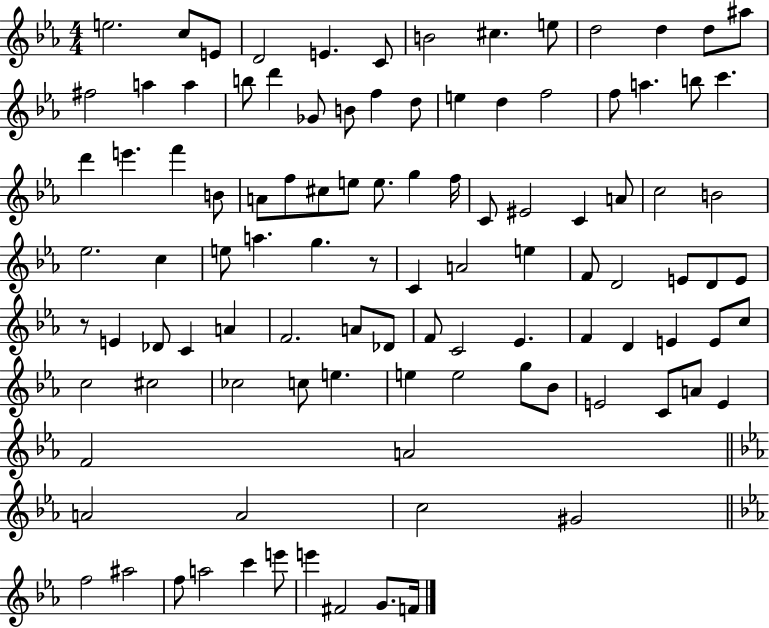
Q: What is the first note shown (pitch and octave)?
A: E5